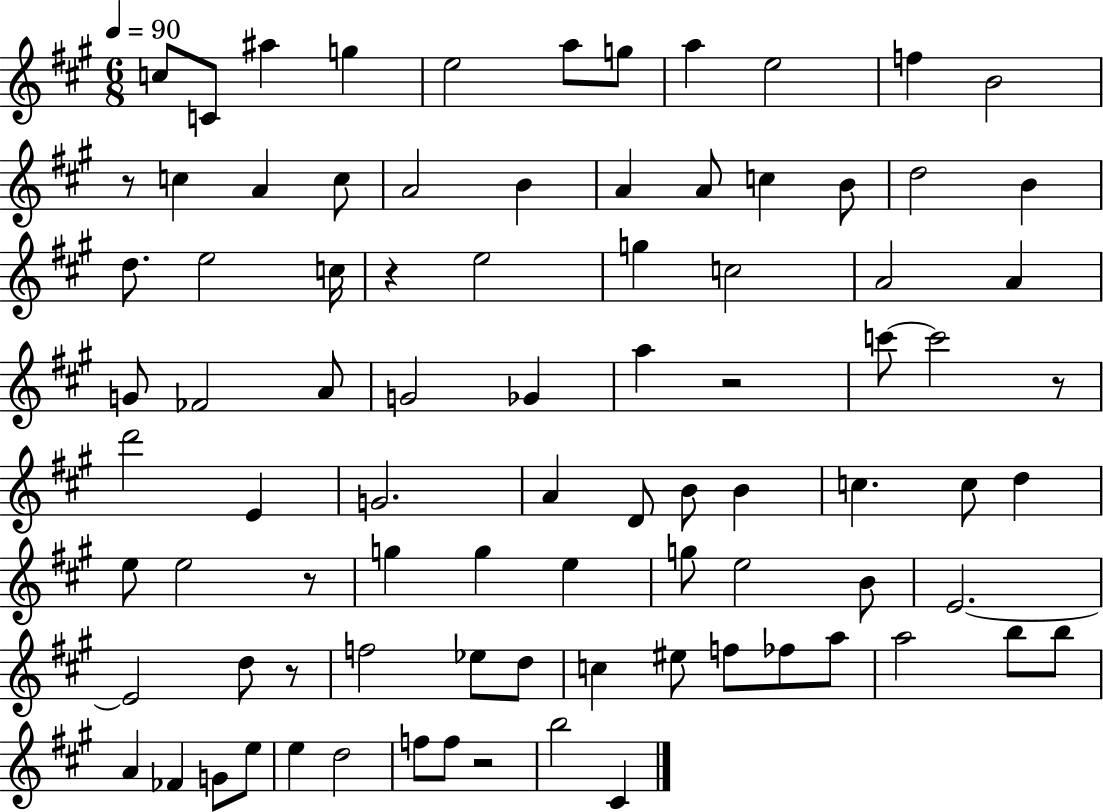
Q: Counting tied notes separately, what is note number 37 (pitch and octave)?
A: C6